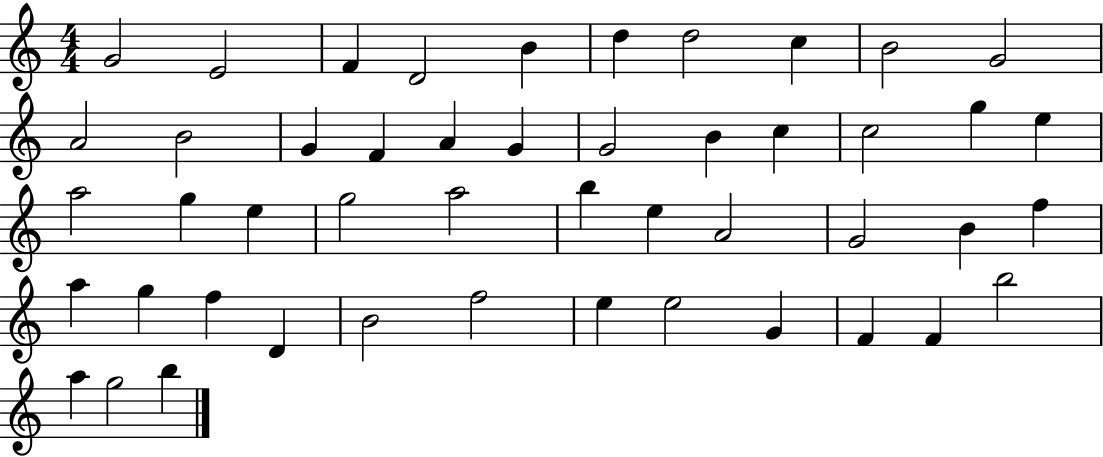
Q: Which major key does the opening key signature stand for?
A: C major